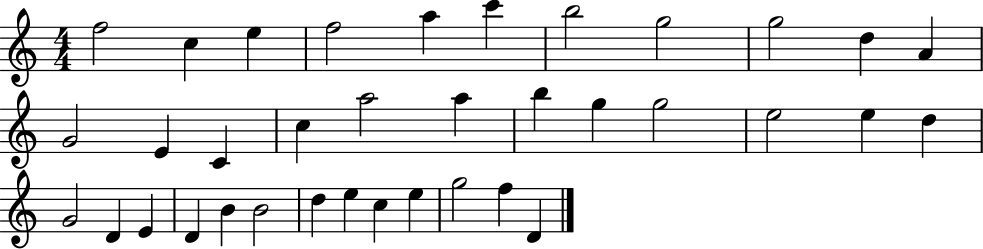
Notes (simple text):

F5/h C5/q E5/q F5/h A5/q C6/q B5/h G5/h G5/h D5/q A4/q G4/h E4/q C4/q C5/q A5/h A5/q B5/q G5/q G5/h E5/h E5/q D5/q G4/h D4/q E4/q D4/q B4/q B4/h D5/q E5/q C5/q E5/q G5/h F5/q D4/q